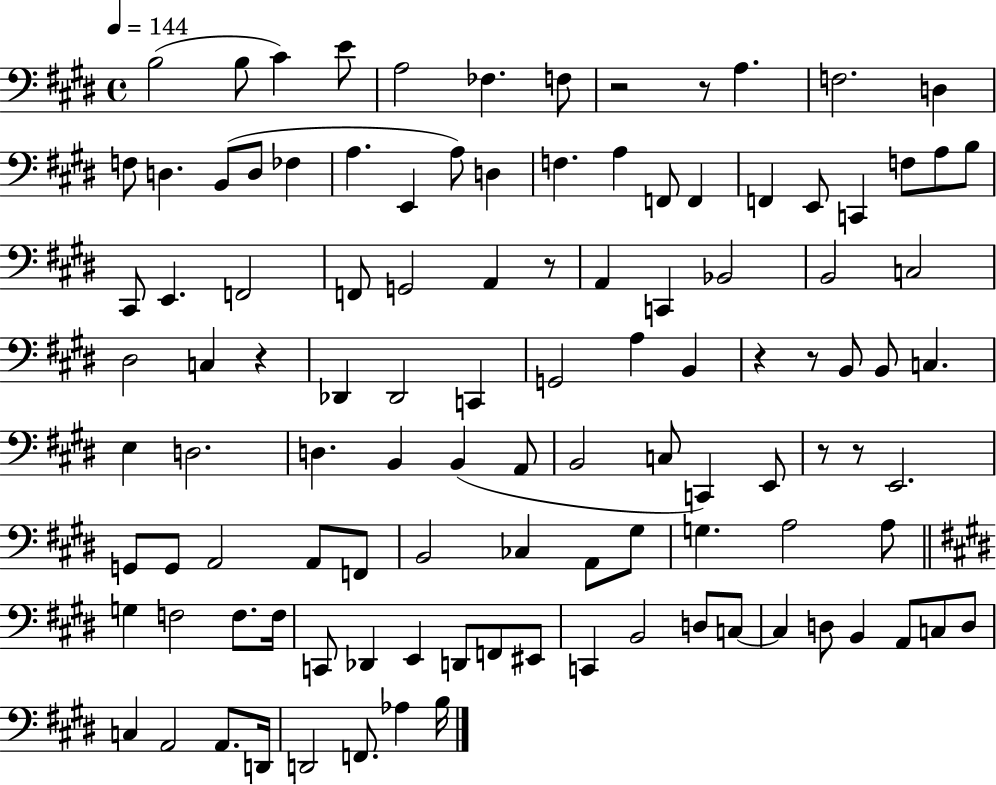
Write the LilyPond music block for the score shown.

{
  \clef bass
  \time 4/4
  \defaultTimeSignature
  \key e \major
  \tempo 4 = 144
  b2( b8 cis'4) e'8 | a2 fes4. f8 | r2 r8 a4. | f2. d4 | \break f8 d4. b,8( d8 fes4 | a4. e,4 a8) d4 | f4. a4 f,8 f,4 | f,4 e,8 c,4 f8 a8 b8 | \break cis,8 e,4. f,2 | f,8 g,2 a,4 r8 | a,4 c,4 bes,2 | b,2 c2 | \break dis2 c4 r4 | des,4 des,2 c,4 | g,2 a4 b,4 | r4 r8 b,8 b,8 c4. | \break e4 d2. | d4. b,4 b,4( a,8 | b,2 c8 c,4) e,8 | r8 r8 e,2. | \break g,8 g,8 a,2 a,8 f,8 | b,2 ces4 a,8 gis8 | g4. a2 a8 | \bar "||" \break \key e \major g4 f2 f8. f16 | c,8 des,4 e,4 d,8 f,8 eis,8 | c,4 b,2 d8 c8~ | c4 d8 b,4 a,8 c8 d8 | \break c4 a,2 a,8. d,16 | d,2 f,8. aes4 b16 | \bar "|."
}